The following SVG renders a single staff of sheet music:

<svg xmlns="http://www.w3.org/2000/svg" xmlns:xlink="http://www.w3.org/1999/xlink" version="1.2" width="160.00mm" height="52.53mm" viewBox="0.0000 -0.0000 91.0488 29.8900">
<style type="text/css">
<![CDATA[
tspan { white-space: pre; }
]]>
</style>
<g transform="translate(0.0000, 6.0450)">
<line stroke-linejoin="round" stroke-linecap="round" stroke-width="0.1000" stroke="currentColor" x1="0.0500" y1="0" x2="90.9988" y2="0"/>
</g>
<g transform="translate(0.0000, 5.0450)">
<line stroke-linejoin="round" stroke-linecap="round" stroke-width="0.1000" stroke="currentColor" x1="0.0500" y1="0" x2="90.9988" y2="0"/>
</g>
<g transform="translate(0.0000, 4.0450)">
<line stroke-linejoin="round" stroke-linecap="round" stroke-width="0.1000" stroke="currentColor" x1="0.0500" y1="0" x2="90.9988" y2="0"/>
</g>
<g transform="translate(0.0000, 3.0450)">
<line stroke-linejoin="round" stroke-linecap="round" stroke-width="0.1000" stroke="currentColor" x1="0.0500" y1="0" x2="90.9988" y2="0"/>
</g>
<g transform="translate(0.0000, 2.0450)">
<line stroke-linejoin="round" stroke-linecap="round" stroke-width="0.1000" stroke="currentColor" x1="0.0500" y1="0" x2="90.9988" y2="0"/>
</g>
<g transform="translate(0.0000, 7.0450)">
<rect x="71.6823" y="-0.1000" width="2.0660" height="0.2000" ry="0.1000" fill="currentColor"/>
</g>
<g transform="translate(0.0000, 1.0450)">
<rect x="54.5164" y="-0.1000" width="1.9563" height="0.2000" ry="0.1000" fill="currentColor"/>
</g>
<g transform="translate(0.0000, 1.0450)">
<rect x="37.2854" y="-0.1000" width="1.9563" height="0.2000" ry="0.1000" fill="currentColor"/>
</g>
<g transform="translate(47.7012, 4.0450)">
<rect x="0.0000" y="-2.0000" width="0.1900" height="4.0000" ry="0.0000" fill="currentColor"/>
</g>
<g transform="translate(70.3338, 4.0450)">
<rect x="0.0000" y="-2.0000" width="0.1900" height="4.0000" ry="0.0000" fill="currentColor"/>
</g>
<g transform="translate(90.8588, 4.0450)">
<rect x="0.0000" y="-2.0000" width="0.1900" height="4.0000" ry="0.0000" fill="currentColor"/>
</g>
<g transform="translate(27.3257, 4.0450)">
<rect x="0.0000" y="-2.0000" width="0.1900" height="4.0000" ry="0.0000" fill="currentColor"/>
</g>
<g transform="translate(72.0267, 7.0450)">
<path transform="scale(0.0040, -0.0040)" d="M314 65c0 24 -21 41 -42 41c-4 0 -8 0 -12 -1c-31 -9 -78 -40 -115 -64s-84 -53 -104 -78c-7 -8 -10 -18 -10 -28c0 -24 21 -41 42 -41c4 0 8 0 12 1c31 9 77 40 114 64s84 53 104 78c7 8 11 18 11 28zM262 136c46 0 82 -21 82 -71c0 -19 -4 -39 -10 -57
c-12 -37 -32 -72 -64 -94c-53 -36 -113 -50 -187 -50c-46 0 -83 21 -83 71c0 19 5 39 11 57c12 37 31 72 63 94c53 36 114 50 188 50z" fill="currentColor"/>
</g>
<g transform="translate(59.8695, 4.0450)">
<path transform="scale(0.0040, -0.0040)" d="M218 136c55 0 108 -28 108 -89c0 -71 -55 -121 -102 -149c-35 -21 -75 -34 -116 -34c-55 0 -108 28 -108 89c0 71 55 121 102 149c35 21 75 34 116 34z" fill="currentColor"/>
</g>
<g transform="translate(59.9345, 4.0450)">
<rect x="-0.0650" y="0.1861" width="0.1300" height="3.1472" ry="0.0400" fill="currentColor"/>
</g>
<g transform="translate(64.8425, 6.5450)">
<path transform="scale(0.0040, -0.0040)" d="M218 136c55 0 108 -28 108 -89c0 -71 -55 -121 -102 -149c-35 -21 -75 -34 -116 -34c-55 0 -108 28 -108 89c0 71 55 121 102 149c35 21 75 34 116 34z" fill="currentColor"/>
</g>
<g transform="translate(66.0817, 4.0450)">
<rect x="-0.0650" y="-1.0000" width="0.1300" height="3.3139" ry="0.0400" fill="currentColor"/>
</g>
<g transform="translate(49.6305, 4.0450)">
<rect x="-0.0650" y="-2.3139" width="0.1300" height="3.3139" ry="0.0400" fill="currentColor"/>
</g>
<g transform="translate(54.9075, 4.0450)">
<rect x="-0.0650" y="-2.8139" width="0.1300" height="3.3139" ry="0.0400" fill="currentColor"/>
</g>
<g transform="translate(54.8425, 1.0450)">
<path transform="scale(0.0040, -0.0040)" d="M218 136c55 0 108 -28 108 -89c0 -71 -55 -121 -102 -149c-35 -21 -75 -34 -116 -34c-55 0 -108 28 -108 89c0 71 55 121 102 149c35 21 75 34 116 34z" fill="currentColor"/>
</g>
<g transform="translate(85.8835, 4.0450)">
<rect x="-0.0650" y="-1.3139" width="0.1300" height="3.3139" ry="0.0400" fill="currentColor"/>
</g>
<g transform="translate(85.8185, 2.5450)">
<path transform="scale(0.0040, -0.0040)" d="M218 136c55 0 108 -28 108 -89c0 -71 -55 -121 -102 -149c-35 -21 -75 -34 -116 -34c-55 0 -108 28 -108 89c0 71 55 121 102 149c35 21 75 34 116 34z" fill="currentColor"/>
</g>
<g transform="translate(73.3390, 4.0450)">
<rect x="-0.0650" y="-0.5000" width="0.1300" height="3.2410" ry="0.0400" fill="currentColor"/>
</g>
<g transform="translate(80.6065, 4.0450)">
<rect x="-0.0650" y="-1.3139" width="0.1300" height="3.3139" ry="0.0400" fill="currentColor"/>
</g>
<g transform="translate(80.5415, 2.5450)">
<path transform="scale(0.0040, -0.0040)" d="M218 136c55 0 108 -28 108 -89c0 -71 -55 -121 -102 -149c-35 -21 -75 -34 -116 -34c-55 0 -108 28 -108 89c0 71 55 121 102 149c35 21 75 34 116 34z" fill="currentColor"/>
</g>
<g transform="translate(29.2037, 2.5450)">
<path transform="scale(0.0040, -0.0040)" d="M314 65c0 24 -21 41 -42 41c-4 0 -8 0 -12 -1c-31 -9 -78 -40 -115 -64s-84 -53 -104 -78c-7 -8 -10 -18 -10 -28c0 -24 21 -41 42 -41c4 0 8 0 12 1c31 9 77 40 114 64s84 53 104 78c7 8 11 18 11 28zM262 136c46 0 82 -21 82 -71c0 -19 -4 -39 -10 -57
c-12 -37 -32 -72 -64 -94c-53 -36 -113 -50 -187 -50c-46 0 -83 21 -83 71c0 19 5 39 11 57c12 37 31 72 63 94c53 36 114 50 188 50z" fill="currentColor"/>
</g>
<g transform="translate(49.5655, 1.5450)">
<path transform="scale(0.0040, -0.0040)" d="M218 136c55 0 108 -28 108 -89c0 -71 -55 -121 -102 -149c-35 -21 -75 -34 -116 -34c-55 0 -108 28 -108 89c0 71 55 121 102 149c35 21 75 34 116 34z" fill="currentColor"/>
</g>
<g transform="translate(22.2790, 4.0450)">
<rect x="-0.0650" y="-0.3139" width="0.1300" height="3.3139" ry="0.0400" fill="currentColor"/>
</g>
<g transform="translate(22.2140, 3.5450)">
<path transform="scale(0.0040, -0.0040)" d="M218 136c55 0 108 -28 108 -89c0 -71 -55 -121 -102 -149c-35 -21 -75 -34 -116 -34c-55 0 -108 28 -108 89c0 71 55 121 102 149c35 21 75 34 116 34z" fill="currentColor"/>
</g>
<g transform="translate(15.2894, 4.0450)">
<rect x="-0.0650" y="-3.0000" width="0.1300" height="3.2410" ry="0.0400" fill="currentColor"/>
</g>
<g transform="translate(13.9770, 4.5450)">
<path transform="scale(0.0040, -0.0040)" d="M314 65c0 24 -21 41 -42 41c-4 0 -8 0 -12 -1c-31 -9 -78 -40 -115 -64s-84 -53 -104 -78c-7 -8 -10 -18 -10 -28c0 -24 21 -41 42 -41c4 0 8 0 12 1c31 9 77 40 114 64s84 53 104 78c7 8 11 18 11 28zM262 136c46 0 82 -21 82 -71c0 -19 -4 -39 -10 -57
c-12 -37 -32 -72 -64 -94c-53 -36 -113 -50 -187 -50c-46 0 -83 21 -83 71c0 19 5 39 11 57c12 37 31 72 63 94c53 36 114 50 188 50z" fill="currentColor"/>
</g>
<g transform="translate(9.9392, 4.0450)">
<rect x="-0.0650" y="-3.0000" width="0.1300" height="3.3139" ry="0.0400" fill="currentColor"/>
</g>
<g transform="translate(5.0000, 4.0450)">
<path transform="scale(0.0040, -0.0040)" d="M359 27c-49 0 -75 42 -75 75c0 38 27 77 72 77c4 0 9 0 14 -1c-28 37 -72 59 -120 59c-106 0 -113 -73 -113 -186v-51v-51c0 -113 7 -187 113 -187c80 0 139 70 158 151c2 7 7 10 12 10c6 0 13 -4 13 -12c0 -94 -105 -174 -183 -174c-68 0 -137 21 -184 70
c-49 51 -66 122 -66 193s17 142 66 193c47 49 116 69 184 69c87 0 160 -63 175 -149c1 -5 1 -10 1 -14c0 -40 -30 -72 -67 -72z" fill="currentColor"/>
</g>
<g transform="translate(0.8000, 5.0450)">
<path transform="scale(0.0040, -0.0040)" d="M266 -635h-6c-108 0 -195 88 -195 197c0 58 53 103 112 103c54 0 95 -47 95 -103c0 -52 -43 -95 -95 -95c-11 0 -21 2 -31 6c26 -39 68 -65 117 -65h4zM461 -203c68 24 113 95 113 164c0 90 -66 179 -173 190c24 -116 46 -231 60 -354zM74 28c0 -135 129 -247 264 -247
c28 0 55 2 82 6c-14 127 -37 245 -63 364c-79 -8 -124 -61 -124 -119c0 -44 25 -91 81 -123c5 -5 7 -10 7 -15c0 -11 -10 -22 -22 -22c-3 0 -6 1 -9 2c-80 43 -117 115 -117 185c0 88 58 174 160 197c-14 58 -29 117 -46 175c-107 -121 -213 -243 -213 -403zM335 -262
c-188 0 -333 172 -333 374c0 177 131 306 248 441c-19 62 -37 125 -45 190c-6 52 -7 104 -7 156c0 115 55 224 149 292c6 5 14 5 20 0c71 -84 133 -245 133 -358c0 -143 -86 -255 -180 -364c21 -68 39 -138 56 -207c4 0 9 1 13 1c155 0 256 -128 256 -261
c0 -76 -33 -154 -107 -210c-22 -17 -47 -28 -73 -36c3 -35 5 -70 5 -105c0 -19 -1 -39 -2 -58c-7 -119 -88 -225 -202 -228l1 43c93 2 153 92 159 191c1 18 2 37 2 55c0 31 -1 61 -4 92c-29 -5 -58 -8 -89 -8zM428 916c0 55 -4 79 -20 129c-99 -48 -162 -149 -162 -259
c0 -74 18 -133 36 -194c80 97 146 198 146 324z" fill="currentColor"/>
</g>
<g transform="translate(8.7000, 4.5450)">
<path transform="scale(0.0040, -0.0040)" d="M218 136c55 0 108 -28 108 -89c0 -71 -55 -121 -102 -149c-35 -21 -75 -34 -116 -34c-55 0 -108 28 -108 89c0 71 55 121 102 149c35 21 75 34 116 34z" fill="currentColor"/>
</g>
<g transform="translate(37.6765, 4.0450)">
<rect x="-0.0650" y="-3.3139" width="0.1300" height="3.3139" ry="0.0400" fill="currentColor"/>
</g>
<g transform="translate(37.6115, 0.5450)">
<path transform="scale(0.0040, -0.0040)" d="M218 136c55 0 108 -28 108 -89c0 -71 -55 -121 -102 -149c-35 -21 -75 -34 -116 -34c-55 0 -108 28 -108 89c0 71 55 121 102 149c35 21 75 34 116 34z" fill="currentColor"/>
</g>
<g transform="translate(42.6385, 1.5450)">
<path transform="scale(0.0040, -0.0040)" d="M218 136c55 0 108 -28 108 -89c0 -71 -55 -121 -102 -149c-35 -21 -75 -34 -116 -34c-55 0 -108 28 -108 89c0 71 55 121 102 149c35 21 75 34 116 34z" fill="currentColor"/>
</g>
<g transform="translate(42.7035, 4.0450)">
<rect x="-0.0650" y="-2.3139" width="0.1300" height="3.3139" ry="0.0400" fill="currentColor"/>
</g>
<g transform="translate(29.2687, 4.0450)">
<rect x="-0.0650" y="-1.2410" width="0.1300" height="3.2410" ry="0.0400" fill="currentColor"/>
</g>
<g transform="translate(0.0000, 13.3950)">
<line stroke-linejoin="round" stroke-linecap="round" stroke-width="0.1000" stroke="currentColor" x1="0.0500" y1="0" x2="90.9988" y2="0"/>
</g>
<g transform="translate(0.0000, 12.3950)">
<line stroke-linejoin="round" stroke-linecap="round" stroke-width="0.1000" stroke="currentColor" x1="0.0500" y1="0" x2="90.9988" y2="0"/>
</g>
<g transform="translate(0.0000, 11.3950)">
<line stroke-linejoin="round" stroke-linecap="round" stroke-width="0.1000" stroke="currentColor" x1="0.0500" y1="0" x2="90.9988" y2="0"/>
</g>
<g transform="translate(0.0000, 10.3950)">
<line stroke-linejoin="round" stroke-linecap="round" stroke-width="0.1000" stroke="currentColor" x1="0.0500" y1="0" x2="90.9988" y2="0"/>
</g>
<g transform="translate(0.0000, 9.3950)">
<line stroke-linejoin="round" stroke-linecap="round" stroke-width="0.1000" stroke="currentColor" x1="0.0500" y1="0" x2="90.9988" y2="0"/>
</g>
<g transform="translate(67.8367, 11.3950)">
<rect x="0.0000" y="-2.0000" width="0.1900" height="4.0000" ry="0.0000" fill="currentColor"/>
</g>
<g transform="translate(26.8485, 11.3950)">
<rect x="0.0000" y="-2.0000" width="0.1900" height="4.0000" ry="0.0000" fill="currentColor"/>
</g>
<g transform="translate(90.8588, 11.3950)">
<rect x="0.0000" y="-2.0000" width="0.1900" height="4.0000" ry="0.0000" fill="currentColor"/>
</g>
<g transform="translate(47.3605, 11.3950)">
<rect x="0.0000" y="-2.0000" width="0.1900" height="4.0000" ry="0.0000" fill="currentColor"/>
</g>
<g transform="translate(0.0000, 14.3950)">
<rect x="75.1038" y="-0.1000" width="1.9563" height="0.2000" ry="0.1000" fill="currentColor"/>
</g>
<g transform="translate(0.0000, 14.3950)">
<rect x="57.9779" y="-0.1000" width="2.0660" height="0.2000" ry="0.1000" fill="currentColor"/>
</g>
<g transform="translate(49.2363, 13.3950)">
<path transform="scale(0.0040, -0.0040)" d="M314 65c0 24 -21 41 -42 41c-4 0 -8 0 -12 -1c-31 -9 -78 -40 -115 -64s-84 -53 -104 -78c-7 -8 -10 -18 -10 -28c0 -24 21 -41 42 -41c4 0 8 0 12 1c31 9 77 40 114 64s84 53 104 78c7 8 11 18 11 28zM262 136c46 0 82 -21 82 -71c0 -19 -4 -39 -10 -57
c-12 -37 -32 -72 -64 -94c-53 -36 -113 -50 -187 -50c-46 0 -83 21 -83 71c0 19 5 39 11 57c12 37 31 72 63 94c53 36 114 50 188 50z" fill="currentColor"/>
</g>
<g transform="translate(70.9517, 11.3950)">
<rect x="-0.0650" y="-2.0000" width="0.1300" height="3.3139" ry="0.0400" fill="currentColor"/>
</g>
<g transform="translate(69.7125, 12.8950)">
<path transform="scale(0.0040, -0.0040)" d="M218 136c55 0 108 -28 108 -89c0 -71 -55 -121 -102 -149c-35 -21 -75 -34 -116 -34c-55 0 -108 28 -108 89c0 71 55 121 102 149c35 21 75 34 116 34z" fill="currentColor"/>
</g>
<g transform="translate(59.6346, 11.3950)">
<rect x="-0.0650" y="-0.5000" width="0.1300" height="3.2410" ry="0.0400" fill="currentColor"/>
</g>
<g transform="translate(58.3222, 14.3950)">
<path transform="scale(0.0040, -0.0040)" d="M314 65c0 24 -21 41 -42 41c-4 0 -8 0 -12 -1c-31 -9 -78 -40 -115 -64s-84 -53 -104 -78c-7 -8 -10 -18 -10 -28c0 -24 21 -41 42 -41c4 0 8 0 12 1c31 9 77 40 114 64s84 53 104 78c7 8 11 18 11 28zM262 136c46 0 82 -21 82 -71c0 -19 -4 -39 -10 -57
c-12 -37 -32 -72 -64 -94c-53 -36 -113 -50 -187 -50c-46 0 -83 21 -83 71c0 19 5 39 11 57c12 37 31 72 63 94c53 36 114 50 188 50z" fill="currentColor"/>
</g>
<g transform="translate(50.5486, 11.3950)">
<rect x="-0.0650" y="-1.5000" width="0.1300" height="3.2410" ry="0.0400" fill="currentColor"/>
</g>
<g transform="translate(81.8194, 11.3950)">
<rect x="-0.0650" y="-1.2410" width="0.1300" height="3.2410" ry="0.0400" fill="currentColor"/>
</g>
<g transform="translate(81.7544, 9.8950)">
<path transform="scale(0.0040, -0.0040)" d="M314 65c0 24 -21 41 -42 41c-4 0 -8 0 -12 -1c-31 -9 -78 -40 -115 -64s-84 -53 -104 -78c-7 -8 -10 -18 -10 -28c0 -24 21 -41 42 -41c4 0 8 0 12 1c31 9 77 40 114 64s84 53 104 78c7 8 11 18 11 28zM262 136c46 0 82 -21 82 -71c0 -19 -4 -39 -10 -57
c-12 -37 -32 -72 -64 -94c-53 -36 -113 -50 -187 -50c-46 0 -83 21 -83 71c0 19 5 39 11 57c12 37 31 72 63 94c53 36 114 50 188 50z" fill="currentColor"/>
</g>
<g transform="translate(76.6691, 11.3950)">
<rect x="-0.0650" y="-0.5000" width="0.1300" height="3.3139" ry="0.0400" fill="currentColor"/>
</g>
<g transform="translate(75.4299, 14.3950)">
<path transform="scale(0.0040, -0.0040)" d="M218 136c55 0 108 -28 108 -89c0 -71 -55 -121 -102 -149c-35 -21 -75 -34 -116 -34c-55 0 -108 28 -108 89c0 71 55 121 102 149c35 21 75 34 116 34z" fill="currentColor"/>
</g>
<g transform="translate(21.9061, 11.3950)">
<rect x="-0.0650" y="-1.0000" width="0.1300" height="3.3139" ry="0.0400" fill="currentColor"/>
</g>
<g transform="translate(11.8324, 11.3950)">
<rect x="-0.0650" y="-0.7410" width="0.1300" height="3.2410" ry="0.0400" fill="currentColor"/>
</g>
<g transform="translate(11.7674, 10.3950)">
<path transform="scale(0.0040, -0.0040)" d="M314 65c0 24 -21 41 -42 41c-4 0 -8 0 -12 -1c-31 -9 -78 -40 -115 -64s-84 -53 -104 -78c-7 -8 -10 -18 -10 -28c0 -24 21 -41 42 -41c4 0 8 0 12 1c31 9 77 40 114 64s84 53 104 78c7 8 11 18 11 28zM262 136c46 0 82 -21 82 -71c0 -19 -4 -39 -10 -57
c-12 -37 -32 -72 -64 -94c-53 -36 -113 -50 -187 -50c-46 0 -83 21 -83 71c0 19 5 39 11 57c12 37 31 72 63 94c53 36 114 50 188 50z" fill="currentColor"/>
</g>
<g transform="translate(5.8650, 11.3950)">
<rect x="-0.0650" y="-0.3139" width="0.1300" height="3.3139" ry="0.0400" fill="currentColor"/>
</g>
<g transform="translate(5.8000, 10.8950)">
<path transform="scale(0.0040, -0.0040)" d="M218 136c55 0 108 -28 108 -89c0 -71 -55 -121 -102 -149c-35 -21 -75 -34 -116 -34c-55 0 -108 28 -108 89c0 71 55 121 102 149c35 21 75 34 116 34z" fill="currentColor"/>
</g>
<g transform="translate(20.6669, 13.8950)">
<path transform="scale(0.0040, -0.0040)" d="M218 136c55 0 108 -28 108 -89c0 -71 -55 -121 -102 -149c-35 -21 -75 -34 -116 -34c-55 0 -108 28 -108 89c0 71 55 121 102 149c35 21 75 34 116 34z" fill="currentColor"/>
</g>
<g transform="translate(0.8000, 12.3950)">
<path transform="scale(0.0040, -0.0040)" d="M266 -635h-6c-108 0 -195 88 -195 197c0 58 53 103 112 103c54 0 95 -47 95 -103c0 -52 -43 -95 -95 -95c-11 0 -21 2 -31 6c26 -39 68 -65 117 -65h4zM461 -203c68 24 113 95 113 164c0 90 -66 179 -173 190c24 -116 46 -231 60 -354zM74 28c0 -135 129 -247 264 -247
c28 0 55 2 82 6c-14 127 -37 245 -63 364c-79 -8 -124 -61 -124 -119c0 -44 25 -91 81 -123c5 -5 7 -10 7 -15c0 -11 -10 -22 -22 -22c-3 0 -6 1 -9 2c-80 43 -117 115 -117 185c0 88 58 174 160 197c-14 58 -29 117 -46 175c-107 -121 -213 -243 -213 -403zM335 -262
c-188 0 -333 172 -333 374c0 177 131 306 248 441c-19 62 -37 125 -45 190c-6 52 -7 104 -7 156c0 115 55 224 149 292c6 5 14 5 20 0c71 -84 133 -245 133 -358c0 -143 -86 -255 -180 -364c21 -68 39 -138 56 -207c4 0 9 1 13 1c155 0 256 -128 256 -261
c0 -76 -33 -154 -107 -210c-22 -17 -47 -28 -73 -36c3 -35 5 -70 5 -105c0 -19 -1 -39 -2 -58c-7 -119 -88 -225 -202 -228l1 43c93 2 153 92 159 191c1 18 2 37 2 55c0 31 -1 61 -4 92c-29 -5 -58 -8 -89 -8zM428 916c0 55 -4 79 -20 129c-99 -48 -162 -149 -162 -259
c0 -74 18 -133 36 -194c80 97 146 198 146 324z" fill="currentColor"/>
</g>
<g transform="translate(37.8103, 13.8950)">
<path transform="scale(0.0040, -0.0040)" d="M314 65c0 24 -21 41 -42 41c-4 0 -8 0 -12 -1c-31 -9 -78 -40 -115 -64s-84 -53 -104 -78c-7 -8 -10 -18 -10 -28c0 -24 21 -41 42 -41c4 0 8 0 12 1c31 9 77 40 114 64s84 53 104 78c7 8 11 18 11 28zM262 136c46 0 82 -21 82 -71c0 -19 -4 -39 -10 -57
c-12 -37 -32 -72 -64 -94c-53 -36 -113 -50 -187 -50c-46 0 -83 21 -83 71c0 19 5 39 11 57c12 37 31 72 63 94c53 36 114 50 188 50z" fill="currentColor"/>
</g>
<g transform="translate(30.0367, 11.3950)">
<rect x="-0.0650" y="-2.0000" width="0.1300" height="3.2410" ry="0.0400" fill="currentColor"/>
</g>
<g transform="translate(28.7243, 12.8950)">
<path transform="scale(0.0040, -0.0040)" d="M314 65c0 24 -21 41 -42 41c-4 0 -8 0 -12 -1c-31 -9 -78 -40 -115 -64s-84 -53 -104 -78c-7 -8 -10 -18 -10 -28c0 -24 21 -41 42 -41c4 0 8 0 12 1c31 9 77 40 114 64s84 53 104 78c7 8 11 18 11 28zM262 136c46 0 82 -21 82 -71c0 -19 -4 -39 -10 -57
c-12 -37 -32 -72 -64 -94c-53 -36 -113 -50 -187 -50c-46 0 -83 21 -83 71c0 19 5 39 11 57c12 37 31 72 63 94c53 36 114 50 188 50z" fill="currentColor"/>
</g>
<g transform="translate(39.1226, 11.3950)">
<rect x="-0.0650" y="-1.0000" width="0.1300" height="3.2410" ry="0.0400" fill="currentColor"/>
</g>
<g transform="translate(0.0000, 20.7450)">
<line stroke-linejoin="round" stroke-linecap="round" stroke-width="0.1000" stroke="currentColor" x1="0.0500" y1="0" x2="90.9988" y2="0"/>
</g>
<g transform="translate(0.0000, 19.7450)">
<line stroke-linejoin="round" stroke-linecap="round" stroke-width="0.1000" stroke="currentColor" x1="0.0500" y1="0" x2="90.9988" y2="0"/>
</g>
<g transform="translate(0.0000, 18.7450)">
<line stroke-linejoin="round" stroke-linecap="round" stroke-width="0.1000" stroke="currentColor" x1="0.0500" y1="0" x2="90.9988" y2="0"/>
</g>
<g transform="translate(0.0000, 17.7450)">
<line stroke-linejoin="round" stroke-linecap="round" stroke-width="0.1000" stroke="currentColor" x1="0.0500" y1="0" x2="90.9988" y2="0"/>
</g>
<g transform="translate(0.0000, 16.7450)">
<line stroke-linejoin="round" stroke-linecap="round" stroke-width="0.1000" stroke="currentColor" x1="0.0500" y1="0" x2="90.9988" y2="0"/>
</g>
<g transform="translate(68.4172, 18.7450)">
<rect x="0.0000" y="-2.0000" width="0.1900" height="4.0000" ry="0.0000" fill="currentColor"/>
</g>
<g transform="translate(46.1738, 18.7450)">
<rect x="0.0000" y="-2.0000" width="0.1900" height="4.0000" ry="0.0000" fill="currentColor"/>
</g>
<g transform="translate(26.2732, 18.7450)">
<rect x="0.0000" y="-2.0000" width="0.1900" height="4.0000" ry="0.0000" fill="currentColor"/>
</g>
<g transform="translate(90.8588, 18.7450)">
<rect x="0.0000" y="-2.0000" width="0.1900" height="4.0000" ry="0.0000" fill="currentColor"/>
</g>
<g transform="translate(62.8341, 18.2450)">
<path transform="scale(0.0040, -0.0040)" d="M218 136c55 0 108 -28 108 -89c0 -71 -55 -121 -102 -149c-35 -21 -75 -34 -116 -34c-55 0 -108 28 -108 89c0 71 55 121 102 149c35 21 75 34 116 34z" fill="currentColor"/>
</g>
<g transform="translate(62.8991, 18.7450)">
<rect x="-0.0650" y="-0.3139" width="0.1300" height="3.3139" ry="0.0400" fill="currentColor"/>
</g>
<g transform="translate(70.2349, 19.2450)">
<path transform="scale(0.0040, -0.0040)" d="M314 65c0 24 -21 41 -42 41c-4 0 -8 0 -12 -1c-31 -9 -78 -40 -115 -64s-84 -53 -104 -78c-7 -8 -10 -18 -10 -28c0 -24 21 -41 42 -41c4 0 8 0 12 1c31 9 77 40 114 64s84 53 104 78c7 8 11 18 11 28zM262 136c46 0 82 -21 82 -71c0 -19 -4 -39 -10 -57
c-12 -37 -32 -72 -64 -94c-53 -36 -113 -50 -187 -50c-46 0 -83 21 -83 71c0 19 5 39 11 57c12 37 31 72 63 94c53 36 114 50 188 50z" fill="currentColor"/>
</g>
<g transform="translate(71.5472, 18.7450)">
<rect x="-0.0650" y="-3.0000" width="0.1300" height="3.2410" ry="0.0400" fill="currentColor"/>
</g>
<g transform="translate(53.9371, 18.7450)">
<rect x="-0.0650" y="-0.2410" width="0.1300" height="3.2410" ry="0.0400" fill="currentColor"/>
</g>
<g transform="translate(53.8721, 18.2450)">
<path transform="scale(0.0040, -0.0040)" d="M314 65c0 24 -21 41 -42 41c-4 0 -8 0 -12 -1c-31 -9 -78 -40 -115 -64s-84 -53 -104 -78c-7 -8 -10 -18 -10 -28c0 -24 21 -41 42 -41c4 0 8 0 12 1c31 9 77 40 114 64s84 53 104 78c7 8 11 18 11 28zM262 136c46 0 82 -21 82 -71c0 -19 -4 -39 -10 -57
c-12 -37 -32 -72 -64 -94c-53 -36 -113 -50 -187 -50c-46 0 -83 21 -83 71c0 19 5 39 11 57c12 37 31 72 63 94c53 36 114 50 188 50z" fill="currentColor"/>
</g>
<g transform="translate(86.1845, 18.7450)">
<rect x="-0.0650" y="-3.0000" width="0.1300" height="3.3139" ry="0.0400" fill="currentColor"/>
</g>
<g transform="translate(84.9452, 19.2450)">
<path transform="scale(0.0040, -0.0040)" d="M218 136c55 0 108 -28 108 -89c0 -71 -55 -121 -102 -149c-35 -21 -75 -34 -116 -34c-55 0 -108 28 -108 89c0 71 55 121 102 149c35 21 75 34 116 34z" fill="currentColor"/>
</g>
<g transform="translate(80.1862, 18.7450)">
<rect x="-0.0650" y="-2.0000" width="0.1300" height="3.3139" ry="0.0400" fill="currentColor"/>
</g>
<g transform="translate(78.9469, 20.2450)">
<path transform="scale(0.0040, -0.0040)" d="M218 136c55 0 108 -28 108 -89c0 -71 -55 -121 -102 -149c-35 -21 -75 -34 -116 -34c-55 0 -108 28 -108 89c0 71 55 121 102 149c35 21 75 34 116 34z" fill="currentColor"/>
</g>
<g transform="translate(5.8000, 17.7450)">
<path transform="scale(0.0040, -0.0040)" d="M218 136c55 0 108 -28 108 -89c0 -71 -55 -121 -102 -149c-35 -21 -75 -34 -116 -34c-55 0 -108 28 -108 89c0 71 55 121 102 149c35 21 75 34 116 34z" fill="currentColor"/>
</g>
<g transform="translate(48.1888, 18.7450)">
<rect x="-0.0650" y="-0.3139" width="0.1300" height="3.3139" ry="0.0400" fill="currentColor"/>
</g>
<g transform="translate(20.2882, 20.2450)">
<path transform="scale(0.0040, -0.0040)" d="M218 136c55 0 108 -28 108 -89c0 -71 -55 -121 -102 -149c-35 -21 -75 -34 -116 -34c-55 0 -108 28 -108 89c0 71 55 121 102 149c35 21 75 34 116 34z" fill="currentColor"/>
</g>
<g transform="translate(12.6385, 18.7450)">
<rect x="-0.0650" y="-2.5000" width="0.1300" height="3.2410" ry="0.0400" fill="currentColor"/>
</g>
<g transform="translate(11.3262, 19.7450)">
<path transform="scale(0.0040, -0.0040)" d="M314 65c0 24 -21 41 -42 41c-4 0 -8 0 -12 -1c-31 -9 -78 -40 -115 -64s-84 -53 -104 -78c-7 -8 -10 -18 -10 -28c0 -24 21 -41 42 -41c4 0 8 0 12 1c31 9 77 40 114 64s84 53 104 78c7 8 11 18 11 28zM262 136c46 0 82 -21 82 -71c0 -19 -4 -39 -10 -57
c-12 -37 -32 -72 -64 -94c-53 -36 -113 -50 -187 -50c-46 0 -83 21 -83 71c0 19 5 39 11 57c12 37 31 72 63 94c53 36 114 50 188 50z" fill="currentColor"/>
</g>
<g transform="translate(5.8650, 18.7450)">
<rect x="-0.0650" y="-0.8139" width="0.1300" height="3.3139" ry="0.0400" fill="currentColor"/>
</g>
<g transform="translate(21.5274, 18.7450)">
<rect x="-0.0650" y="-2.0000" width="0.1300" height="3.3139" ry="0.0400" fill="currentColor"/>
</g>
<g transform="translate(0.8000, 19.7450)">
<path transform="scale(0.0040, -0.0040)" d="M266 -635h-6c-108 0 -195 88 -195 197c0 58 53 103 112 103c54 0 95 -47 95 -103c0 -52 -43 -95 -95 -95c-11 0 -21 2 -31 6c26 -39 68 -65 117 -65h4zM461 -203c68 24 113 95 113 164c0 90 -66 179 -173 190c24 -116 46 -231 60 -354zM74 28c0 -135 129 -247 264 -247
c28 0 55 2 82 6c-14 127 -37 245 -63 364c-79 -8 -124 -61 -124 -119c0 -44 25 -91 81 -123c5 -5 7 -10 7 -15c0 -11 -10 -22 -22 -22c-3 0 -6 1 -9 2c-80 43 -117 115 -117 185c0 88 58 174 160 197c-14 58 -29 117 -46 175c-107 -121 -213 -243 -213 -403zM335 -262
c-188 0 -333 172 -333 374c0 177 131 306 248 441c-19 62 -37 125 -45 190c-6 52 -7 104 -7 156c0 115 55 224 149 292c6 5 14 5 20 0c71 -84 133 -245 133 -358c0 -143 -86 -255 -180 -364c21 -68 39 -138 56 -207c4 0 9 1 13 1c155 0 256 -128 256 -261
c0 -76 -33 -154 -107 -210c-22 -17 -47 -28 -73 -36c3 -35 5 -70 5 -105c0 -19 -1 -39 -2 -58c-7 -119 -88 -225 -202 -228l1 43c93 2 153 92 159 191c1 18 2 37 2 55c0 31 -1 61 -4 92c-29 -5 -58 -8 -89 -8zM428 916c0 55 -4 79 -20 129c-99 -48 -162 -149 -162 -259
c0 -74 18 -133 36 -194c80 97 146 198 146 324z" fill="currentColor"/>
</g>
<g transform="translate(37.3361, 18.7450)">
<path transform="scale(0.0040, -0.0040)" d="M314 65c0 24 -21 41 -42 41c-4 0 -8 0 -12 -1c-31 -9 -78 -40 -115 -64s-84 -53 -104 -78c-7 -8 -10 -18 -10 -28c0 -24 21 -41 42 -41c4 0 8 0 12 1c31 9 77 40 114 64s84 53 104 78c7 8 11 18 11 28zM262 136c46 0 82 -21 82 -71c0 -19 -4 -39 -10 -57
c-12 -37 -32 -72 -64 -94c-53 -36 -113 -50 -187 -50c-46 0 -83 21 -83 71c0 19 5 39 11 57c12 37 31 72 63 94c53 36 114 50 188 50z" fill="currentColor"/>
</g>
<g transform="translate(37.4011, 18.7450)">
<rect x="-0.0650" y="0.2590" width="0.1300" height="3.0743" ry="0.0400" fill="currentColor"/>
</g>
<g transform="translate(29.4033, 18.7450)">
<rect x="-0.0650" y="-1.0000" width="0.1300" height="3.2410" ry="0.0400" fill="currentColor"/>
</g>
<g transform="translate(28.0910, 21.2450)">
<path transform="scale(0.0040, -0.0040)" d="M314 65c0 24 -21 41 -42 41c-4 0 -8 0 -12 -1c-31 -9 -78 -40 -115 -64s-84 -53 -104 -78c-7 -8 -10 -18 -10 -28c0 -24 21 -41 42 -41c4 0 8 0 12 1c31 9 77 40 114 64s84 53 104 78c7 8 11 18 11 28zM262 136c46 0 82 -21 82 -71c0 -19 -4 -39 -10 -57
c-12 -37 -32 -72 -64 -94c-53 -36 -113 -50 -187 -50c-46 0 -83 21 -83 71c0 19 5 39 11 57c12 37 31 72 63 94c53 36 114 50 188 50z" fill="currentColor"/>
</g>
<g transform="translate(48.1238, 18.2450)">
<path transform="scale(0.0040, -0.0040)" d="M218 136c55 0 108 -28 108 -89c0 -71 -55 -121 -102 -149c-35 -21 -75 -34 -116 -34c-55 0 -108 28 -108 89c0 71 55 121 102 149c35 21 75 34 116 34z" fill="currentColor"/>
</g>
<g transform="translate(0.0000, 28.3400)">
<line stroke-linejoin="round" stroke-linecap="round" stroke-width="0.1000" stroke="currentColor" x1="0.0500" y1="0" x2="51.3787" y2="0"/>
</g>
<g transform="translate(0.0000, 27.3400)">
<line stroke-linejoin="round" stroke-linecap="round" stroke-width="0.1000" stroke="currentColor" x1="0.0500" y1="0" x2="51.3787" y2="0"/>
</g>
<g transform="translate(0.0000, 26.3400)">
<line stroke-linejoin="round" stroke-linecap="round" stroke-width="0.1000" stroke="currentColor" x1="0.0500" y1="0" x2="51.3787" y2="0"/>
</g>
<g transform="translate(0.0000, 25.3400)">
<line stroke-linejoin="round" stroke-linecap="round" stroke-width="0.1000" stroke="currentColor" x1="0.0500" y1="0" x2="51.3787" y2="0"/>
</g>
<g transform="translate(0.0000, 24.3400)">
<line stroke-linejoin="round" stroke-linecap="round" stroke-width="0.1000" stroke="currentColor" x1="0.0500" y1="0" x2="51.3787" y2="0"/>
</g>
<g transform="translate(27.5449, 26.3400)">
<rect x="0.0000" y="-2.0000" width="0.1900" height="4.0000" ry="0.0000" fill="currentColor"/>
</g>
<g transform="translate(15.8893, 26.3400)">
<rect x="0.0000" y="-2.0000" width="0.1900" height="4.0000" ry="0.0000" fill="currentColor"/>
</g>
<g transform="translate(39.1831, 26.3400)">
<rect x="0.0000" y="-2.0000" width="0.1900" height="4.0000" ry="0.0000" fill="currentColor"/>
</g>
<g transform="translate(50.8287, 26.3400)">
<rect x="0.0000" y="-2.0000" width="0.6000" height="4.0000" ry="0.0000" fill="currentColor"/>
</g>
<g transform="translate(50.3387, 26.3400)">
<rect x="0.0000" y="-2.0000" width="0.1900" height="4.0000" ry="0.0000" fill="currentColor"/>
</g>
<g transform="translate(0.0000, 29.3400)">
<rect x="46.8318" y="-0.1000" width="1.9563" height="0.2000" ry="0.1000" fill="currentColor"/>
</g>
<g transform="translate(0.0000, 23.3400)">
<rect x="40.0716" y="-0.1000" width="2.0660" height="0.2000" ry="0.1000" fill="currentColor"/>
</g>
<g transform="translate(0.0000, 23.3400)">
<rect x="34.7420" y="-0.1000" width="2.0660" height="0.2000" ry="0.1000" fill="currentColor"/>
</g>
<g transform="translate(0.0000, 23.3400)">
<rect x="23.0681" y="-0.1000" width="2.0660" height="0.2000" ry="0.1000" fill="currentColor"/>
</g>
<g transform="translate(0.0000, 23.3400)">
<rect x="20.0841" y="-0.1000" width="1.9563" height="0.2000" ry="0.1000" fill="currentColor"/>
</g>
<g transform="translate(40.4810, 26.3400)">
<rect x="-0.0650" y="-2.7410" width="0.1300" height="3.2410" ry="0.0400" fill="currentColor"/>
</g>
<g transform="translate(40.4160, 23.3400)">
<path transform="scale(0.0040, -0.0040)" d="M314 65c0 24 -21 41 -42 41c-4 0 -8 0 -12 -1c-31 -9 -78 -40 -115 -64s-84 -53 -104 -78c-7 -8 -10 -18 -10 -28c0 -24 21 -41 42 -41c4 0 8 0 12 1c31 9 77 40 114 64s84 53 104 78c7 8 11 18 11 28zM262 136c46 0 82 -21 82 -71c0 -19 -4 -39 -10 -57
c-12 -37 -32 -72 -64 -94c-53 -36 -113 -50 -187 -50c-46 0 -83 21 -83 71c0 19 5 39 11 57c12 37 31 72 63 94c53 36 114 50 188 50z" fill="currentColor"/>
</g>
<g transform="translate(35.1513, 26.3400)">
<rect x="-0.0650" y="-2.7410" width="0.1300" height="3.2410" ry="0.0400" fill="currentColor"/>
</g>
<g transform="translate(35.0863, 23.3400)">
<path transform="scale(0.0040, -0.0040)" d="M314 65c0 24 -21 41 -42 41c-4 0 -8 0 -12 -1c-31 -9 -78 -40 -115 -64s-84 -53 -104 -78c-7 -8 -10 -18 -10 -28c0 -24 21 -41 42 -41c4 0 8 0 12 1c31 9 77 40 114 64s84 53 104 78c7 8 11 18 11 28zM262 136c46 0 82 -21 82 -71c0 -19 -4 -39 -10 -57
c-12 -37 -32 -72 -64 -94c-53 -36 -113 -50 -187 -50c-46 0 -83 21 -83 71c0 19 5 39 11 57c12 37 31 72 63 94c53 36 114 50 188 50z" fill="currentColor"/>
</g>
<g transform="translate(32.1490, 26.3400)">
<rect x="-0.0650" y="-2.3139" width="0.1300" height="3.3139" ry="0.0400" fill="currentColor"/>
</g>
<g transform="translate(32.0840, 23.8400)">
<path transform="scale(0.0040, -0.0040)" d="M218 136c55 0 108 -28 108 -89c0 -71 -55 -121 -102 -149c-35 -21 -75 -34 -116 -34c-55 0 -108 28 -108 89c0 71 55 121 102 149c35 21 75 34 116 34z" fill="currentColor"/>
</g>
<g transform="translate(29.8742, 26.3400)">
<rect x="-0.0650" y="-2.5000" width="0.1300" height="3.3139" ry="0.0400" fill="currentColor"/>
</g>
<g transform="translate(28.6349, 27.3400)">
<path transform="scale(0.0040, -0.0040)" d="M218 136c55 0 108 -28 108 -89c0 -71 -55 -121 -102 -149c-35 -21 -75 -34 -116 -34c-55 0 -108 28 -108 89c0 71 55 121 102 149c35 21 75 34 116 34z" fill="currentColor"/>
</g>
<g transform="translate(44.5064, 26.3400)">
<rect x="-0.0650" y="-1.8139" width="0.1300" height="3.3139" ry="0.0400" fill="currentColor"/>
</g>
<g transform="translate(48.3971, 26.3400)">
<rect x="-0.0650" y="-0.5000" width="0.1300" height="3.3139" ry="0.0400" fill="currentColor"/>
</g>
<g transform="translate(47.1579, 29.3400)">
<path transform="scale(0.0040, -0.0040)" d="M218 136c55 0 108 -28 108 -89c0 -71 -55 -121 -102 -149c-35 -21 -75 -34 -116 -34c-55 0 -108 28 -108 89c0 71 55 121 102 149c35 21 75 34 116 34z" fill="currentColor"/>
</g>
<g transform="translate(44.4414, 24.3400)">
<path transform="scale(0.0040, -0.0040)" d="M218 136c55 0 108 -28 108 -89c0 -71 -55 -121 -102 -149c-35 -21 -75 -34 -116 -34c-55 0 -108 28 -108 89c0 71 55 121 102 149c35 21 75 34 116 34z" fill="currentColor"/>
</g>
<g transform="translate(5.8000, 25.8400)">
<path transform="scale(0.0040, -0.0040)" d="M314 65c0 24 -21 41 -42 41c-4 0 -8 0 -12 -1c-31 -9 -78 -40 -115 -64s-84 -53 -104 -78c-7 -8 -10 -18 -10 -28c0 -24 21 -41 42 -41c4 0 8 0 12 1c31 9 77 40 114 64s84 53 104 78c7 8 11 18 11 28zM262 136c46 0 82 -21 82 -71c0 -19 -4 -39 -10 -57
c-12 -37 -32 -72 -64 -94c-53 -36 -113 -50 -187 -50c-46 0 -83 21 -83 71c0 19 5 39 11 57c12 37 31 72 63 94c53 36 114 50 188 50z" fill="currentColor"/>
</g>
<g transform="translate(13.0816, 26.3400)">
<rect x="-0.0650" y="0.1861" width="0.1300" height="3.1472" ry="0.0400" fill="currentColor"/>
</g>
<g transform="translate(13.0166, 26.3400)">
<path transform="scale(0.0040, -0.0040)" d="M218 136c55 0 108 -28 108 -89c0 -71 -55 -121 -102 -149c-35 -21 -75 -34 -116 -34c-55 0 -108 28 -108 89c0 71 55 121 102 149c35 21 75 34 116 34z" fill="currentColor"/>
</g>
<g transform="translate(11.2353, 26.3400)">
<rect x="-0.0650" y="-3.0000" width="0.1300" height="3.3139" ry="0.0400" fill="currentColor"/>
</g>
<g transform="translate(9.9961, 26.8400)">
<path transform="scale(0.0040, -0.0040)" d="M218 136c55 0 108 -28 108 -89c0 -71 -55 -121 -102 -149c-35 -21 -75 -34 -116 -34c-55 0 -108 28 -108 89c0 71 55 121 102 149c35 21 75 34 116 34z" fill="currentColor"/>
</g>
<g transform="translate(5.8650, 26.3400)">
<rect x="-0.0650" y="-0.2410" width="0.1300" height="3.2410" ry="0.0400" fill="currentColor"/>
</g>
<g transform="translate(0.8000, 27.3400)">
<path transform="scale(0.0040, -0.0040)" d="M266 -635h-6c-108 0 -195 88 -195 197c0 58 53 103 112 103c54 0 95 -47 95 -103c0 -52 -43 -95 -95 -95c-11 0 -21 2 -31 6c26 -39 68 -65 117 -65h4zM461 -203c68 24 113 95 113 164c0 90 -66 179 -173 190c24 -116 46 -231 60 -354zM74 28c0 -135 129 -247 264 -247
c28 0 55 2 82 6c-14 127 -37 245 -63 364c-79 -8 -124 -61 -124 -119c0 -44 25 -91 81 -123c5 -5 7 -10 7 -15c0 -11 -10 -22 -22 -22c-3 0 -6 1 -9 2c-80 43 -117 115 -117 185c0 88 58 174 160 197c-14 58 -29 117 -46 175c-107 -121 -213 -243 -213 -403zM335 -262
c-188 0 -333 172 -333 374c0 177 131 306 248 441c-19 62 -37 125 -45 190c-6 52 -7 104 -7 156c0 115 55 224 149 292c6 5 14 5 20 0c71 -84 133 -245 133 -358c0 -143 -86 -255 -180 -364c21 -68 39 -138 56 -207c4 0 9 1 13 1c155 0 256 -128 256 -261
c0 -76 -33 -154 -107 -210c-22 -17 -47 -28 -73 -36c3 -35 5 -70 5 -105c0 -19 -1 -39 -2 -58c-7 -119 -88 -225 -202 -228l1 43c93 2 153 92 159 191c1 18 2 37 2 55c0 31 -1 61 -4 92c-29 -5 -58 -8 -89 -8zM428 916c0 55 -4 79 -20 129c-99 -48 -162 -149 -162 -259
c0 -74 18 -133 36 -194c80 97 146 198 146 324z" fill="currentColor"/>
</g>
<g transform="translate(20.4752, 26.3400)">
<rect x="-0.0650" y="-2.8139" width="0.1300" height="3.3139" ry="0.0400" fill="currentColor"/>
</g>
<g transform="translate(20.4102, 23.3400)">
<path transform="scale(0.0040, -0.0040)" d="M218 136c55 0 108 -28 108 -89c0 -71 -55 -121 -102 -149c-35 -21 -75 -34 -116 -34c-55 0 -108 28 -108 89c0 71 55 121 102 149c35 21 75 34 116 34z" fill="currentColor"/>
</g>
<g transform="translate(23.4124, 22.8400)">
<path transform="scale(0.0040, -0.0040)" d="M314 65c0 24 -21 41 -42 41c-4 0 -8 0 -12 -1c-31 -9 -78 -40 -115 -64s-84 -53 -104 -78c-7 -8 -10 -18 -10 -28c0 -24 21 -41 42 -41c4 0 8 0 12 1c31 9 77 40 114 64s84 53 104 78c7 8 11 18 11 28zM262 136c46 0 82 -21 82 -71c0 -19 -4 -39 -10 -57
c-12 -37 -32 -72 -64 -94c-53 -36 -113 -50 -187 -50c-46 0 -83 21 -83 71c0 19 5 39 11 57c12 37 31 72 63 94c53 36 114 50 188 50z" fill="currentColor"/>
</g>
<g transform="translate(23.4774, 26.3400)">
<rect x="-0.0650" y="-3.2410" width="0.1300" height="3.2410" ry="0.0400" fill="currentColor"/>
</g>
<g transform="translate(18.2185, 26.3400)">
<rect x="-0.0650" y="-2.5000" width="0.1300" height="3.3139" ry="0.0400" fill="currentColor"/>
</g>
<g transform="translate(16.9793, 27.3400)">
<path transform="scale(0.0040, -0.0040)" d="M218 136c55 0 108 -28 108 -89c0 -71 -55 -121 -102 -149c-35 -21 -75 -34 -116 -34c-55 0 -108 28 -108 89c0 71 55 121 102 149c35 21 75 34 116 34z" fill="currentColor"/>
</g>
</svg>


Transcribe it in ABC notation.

X:1
T:
M:C
L:1/8
K:C
A2 A4 c2 | e4 b2 g2 | g2 a2 B2 D2 | C4 e2 e2 |
c2 d4 D2 | F4 D4 | E4 C4 | F2 C2 e4 |
d2 G4 F2 | D4 B4 | c2 c4 c2 | A4 F2 A2 |
c4 A2 B2 | G2 a2 b4 | G2 g2 a4 | a4 f2 C2 |]